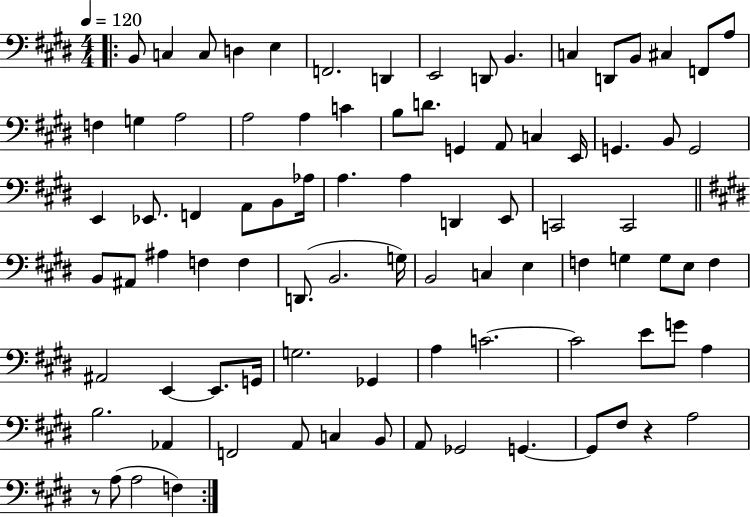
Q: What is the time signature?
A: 4/4